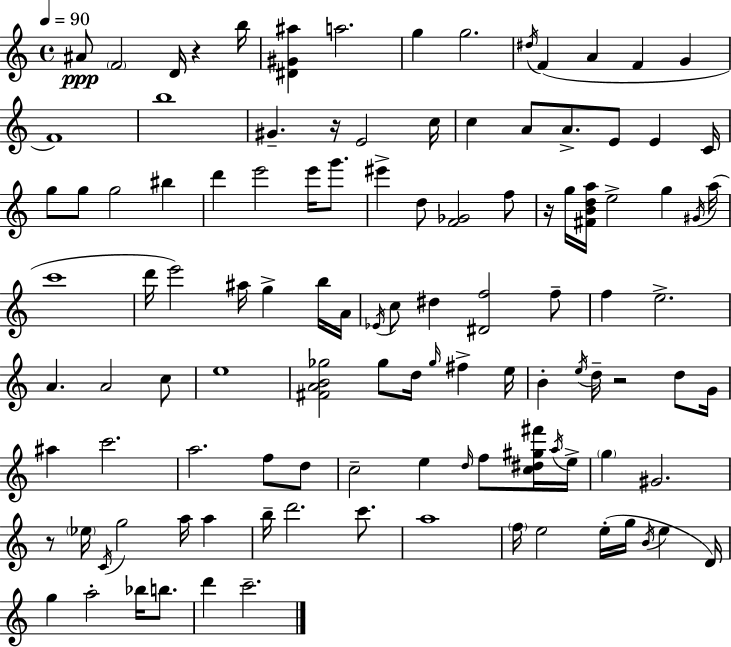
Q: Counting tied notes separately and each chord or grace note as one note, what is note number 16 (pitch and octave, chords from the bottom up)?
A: G#4